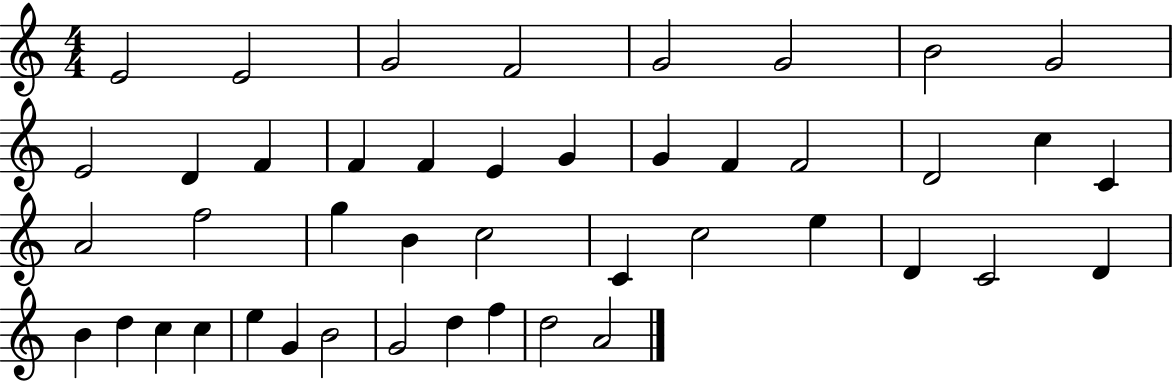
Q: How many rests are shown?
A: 0